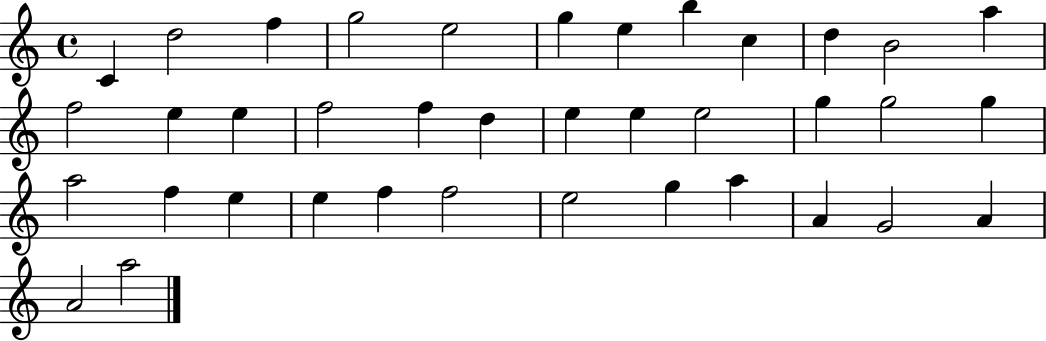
{
  \clef treble
  \time 4/4
  \defaultTimeSignature
  \key c \major
  c'4 d''2 f''4 | g''2 e''2 | g''4 e''4 b''4 c''4 | d''4 b'2 a''4 | \break f''2 e''4 e''4 | f''2 f''4 d''4 | e''4 e''4 e''2 | g''4 g''2 g''4 | \break a''2 f''4 e''4 | e''4 f''4 f''2 | e''2 g''4 a''4 | a'4 g'2 a'4 | \break a'2 a''2 | \bar "|."
}